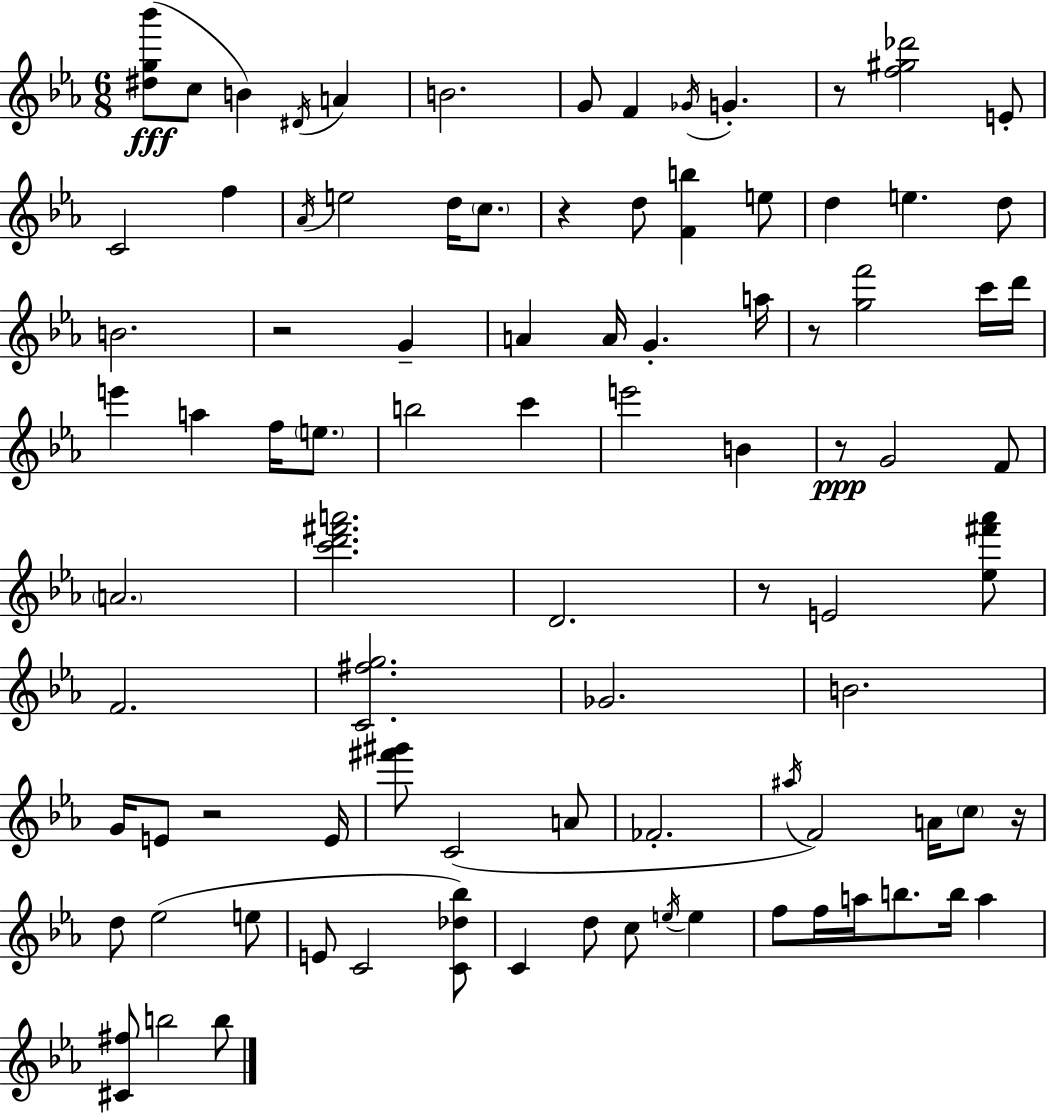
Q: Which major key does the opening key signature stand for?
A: Eb major